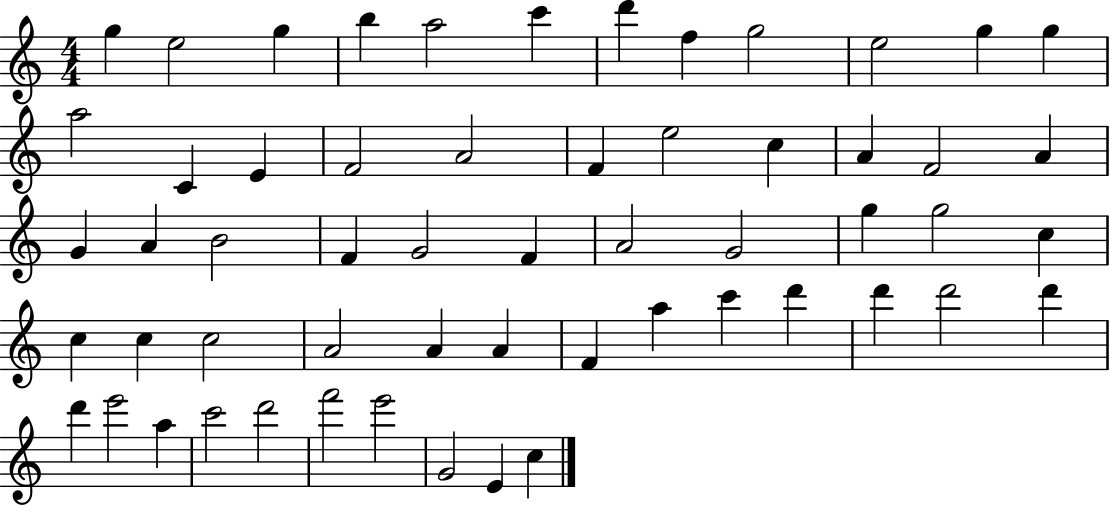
{
  \clef treble
  \numericTimeSignature
  \time 4/4
  \key c \major
  g''4 e''2 g''4 | b''4 a''2 c'''4 | d'''4 f''4 g''2 | e''2 g''4 g''4 | \break a''2 c'4 e'4 | f'2 a'2 | f'4 e''2 c''4 | a'4 f'2 a'4 | \break g'4 a'4 b'2 | f'4 g'2 f'4 | a'2 g'2 | g''4 g''2 c''4 | \break c''4 c''4 c''2 | a'2 a'4 a'4 | f'4 a''4 c'''4 d'''4 | d'''4 d'''2 d'''4 | \break d'''4 e'''2 a''4 | c'''2 d'''2 | f'''2 e'''2 | g'2 e'4 c''4 | \break \bar "|."
}